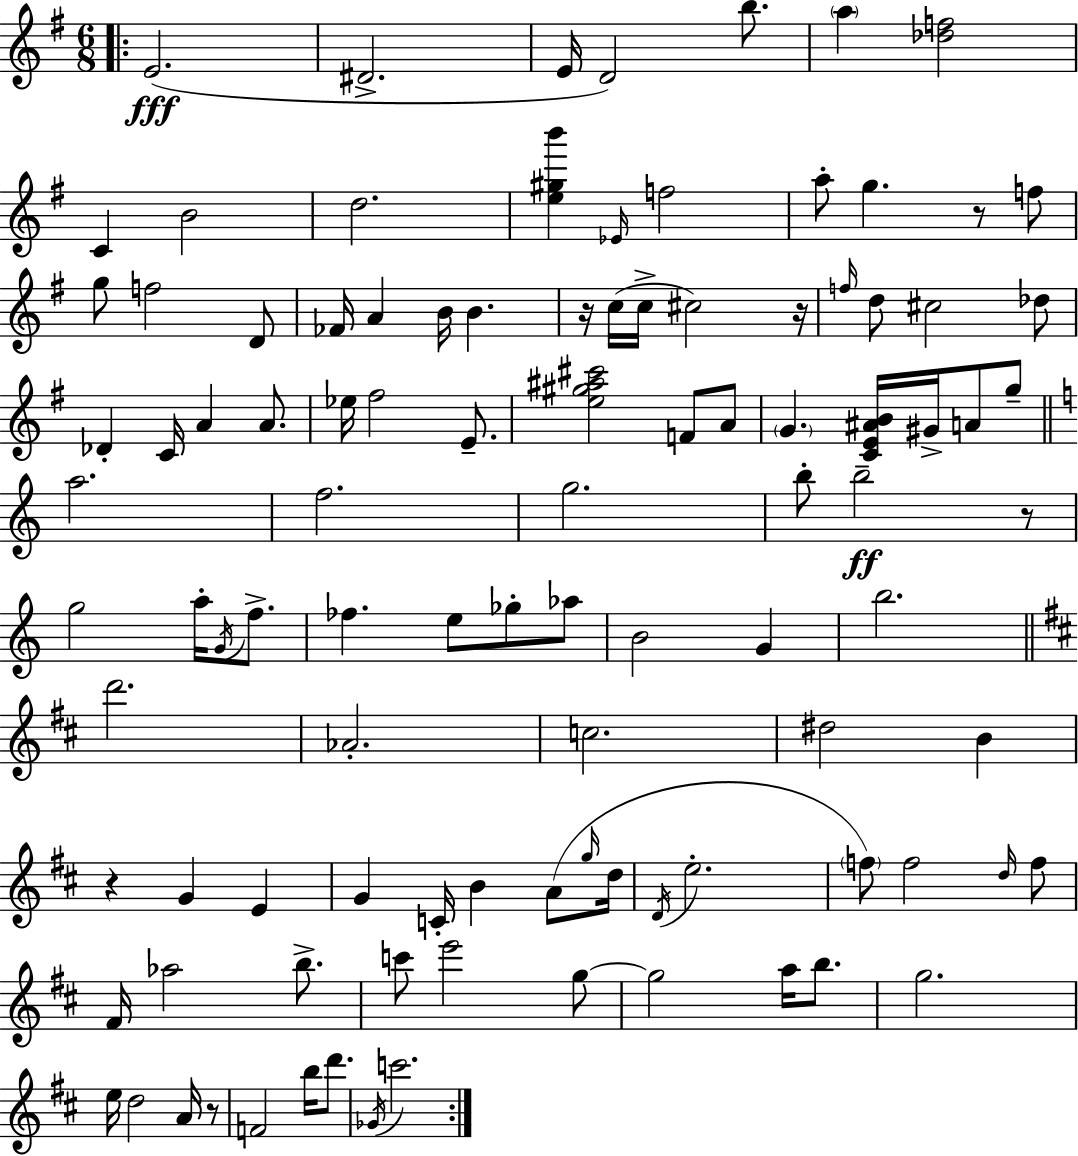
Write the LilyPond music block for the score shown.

{
  \clef treble
  \numericTimeSignature
  \time 6/8
  \key g \major
  \repeat volta 2 { \bar ".|:" e'2.(\fff | dis'2.-> | e'16 d'2) b''8. | \parenthesize a''4 <des'' f''>2 | \break c'4 b'2 | d''2. | <e'' gis'' b'''>4 \grace { ees'16 } f''2 | a''8-. g''4. r8 f''8 | \break g''8 f''2 d'8 | fes'16 a'4 b'16 b'4. | r16 c''16( c''16-> cis''2) r16 | \grace { f''16 } d''8 cis''2 des''8 | \break des'4-. c'16 a'4 a'8. | ees''16 fis''2 e'8.-- | <e'' gis'' ais'' cis'''>2 f'8 a'8 | \parenthesize g'4. <c' e' ais' b'>16 gis'16-> a'8 g''8-- | \break \bar "||" \break \key c \major a''2. | f''2. | g''2. | b''8-. b''2--\ff r8 | \break g''2 a''16-. \acciaccatura { g'16 } f''8.-> | fes''4. e''8 ges''8-. aes''8 | b'2 g'4 | b''2. | \break \bar "||" \break \key d \major d'''2. | aes'2.-. | c''2. | dis''2 b'4 | \break r4 g'4 e'4 | g'4 c'16-. b'4 a'8( \grace { g''16 } d''16 | \acciaccatura { d'16 } e''2.-. | \parenthesize f''8) f''2 \grace { d''16 } f''8 | \break fis'16 aes''2 b''8.-> | c'''8 e'''2 g''8~ | g''2 a''16 b''8. | g''2. | \break e''16 d''2 a'16 r8 | f'2 b''16 d'''8. | \acciaccatura { ges'16 } c'''2. | }
}